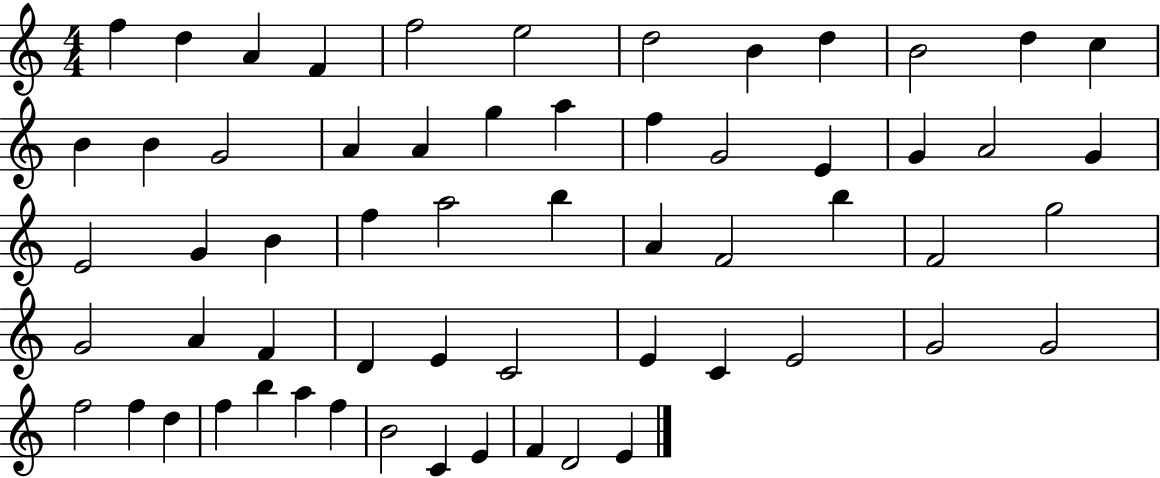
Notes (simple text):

F5/q D5/q A4/q F4/q F5/h E5/h D5/h B4/q D5/q B4/h D5/q C5/q B4/q B4/q G4/h A4/q A4/q G5/q A5/q F5/q G4/h E4/q G4/q A4/h G4/q E4/h G4/q B4/q F5/q A5/h B5/q A4/q F4/h B5/q F4/h G5/h G4/h A4/q F4/q D4/q E4/q C4/h E4/q C4/q E4/h G4/h G4/h F5/h F5/q D5/q F5/q B5/q A5/q F5/q B4/h C4/q E4/q F4/q D4/h E4/q